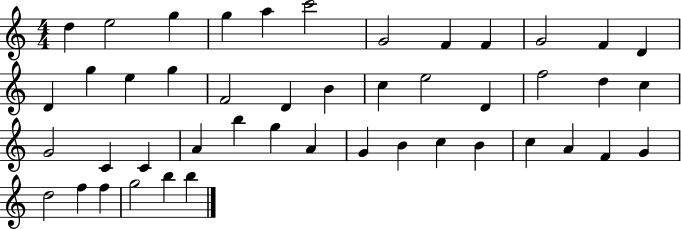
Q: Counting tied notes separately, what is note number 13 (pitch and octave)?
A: D4